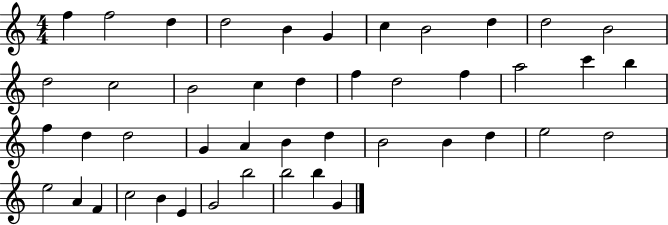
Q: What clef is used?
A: treble